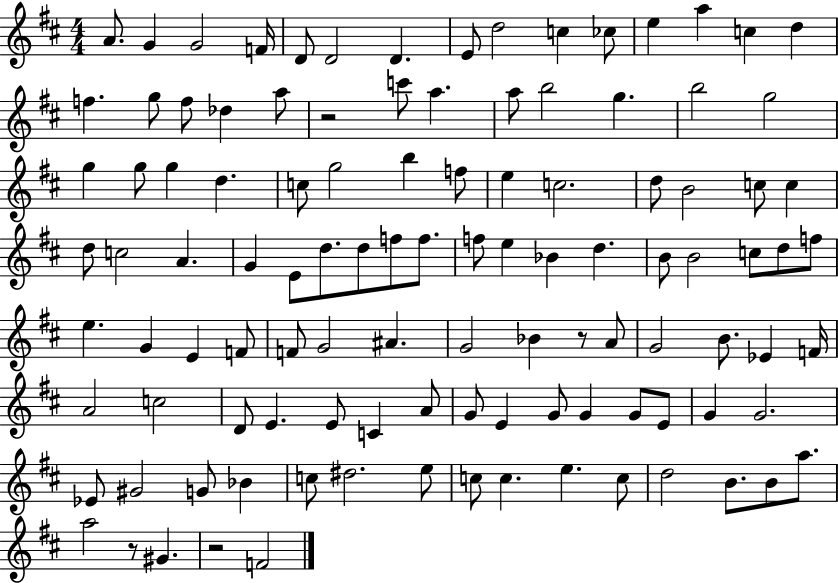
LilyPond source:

{
  \clef treble
  \numericTimeSignature
  \time 4/4
  \key d \major
  a'8. g'4 g'2 f'16 | d'8 d'2 d'4. | e'8 d''2 c''4 ces''8 | e''4 a''4 c''4 d''4 | \break f''4. g''8 f''8 des''4 a''8 | r2 c'''8 a''4. | a''8 b''2 g''4. | b''2 g''2 | \break g''4 g''8 g''4 d''4. | c''8 g''2 b''4 f''8 | e''4 c''2. | d''8 b'2 c''8 c''4 | \break d''8 c''2 a'4. | g'4 e'8 d''8. d''8 f''8 f''8. | f''8 e''4 bes'4 d''4. | b'8 b'2 c''8 d''8 f''8 | \break e''4. g'4 e'4 f'8 | f'8 g'2 ais'4. | g'2 bes'4 r8 a'8 | g'2 b'8. ees'4 f'16 | \break a'2 c''2 | d'8 e'4. e'8 c'4 a'8 | g'8 e'4 g'8 g'4 g'8 e'8 | g'4 g'2. | \break ees'8 gis'2 g'8 bes'4 | c''8 dis''2. e''8 | c''8 c''4. e''4. c''8 | d''2 b'8. b'8 a''8. | \break a''2 r8 gis'4. | r2 f'2 | \bar "|."
}